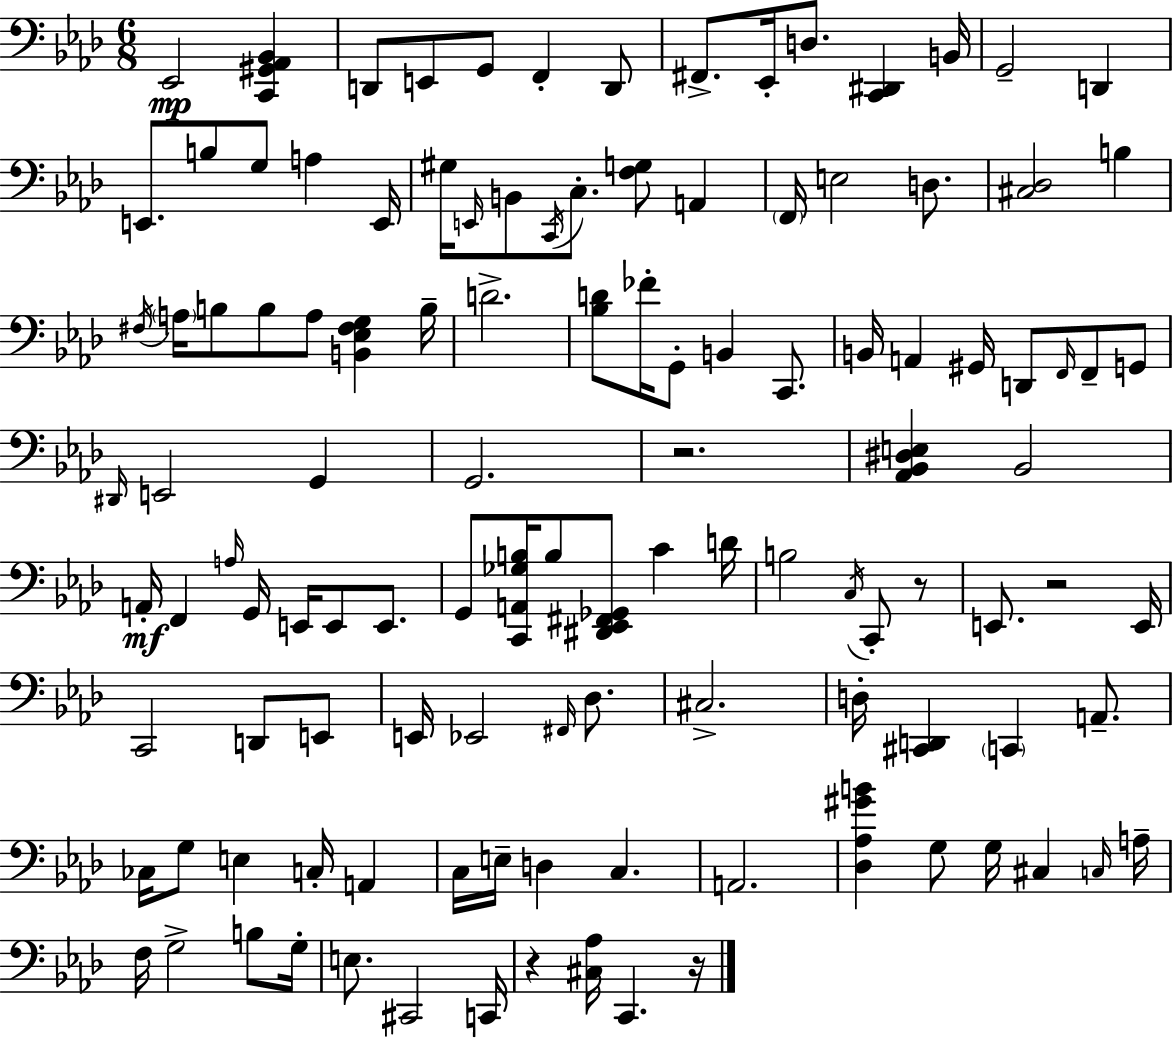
{
  \clef bass
  \numericTimeSignature
  \time 6/8
  \key f \minor
  ees,2\mp <c, gis, aes, bes,>4 | d,8 e,8 g,8 f,4-. d,8 | fis,8.-> ees,16-. d8. <c, dis,>4 b,16 | g,2-- d,4 | \break e,8. b8 g8 a4 e,16 | gis16 \grace { e,16 } b,8 \acciaccatura { c,16 } c8.-. <f g>8 a,4 | \parenthesize f,16 e2 d8. | <cis des>2 b4 | \break \acciaccatura { fis16 } \parenthesize a16 b8 b8 a8 <b, ees fis g>4 b16-- | d'2.-> | <bes d'>8 fes'16-. g,8-. b,4 c,8. | b,16 a,4 gis,16 d,8 \grace { f,16 } f,8-- g,8 | \break \grace { dis,16 } e,2 g,4 | g,2. | r2. | <aes, bes, dis e>4 bes,2 | \break a,16-.\mf f,4 \grace { a16 } g,16 e,16 e,8 e,8. | g,8 <c, a, ges b>16 b8 <dis, ees, fis, ges,>8 c'4 d'16 | b2 \acciaccatura { c16 } c,8-. r8 | e,8. r2 e,16 | \break c,2 d,8 e,8 | e,16 ees,2 \grace { fis,16 } des8. | cis2.-> | d16-. <cis, d,>4 \parenthesize c,4 a,8.-- | \break ces16 g8 e4 c16-. a,4 | c16 e16-- d4 c4. | a,2. | <des aes gis' b'>4 g8 g16 cis4 \grace { c16 } a16-- | \break f16 g2-> b8 g16-. | e8. cis,2 c,16 | r4 <cis aes>16 c,4. r16 | \bar "|."
}